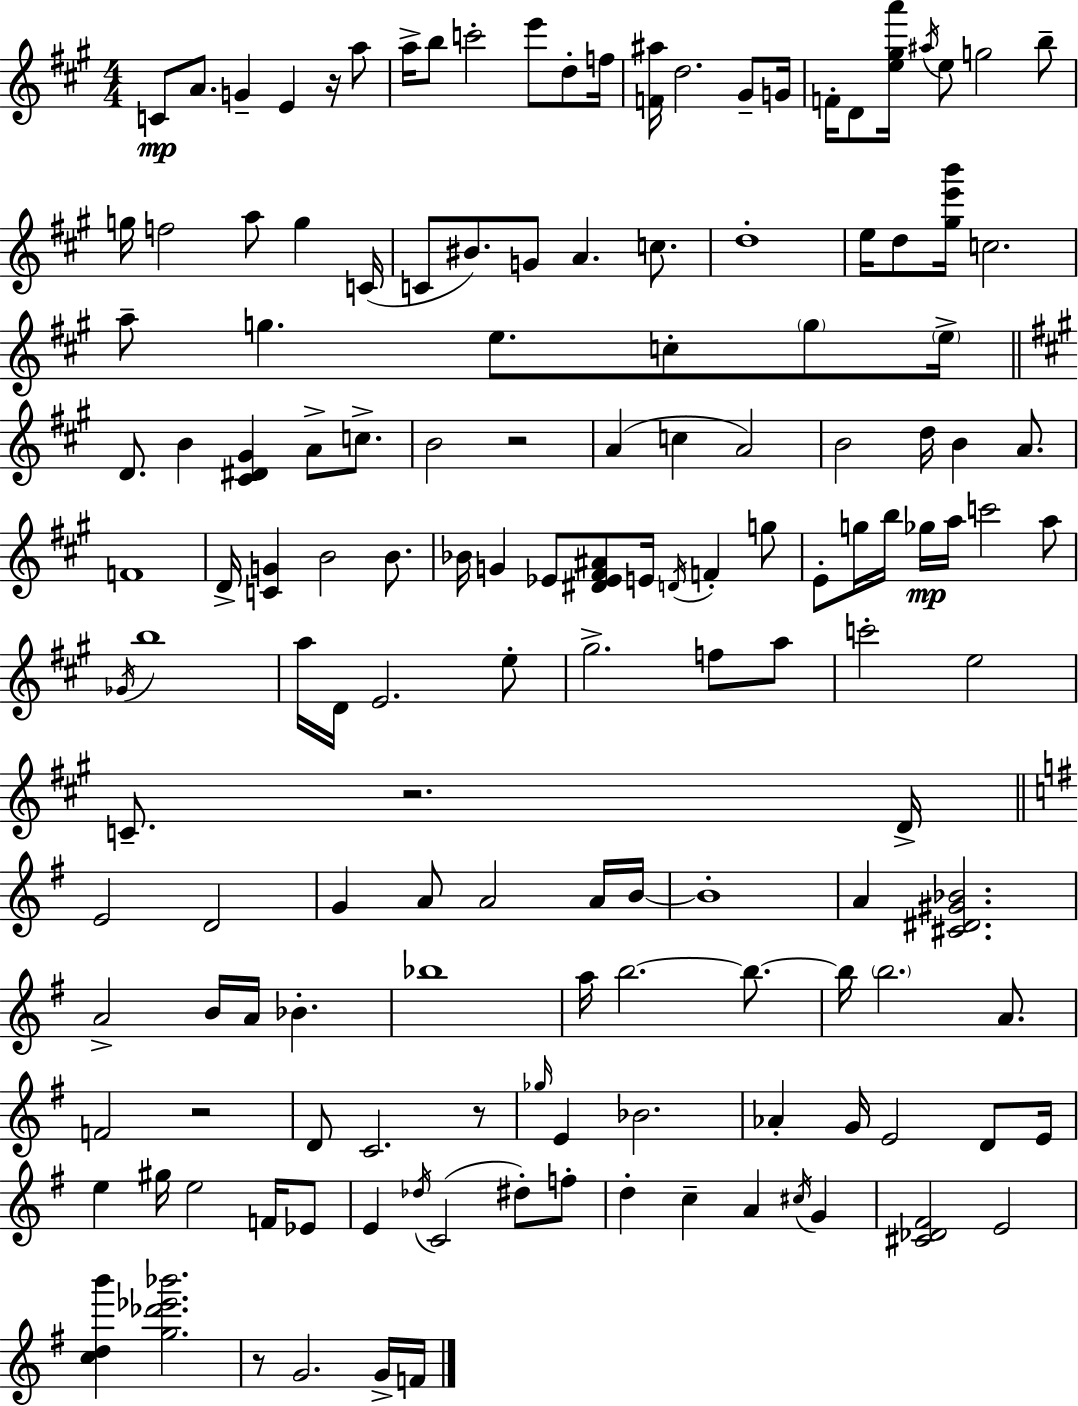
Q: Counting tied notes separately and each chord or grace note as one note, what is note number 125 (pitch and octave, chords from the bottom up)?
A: F4